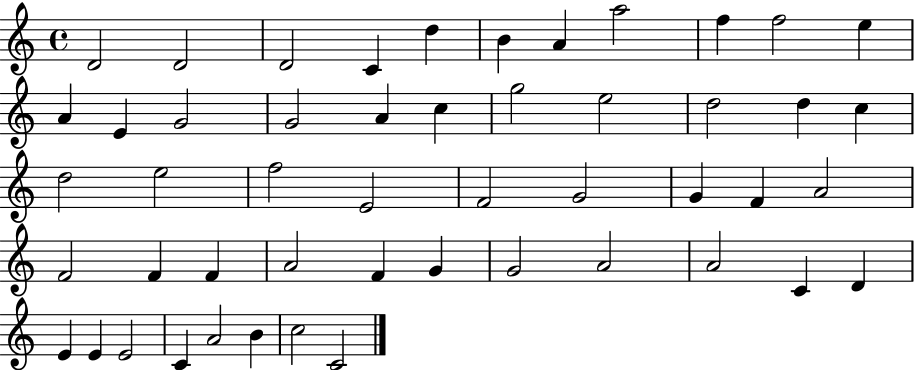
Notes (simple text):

D4/h D4/h D4/h C4/q D5/q B4/q A4/q A5/h F5/q F5/h E5/q A4/q E4/q G4/h G4/h A4/q C5/q G5/h E5/h D5/h D5/q C5/q D5/h E5/h F5/h E4/h F4/h G4/h G4/q F4/q A4/h F4/h F4/q F4/q A4/h F4/q G4/q G4/h A4/h A4/h C4/q D4/q E4/q E4/q E4/h C4/q A4/h B4/q C5/h C4/h